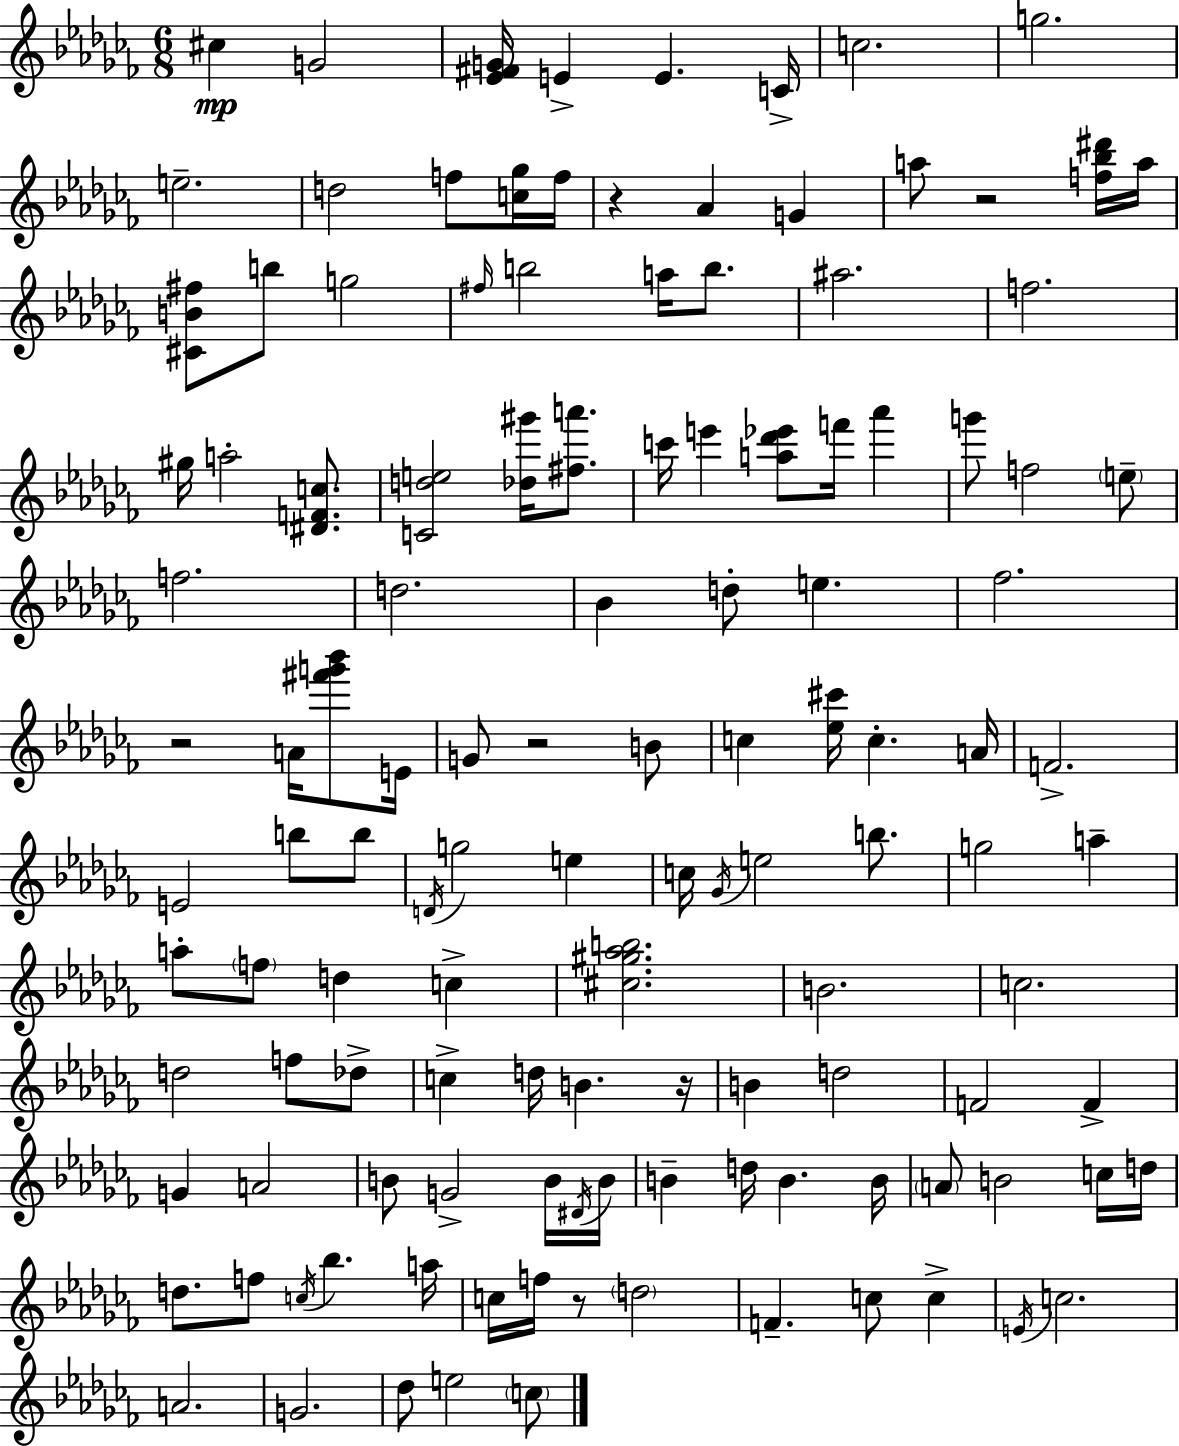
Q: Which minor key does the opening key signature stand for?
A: Ab minor